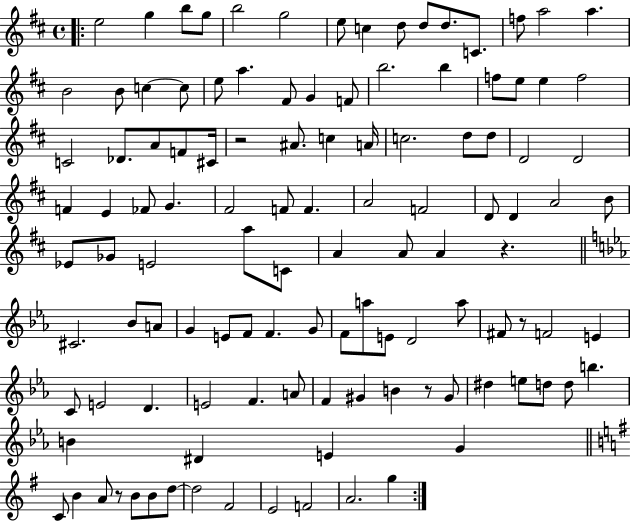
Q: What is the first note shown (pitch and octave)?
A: E5